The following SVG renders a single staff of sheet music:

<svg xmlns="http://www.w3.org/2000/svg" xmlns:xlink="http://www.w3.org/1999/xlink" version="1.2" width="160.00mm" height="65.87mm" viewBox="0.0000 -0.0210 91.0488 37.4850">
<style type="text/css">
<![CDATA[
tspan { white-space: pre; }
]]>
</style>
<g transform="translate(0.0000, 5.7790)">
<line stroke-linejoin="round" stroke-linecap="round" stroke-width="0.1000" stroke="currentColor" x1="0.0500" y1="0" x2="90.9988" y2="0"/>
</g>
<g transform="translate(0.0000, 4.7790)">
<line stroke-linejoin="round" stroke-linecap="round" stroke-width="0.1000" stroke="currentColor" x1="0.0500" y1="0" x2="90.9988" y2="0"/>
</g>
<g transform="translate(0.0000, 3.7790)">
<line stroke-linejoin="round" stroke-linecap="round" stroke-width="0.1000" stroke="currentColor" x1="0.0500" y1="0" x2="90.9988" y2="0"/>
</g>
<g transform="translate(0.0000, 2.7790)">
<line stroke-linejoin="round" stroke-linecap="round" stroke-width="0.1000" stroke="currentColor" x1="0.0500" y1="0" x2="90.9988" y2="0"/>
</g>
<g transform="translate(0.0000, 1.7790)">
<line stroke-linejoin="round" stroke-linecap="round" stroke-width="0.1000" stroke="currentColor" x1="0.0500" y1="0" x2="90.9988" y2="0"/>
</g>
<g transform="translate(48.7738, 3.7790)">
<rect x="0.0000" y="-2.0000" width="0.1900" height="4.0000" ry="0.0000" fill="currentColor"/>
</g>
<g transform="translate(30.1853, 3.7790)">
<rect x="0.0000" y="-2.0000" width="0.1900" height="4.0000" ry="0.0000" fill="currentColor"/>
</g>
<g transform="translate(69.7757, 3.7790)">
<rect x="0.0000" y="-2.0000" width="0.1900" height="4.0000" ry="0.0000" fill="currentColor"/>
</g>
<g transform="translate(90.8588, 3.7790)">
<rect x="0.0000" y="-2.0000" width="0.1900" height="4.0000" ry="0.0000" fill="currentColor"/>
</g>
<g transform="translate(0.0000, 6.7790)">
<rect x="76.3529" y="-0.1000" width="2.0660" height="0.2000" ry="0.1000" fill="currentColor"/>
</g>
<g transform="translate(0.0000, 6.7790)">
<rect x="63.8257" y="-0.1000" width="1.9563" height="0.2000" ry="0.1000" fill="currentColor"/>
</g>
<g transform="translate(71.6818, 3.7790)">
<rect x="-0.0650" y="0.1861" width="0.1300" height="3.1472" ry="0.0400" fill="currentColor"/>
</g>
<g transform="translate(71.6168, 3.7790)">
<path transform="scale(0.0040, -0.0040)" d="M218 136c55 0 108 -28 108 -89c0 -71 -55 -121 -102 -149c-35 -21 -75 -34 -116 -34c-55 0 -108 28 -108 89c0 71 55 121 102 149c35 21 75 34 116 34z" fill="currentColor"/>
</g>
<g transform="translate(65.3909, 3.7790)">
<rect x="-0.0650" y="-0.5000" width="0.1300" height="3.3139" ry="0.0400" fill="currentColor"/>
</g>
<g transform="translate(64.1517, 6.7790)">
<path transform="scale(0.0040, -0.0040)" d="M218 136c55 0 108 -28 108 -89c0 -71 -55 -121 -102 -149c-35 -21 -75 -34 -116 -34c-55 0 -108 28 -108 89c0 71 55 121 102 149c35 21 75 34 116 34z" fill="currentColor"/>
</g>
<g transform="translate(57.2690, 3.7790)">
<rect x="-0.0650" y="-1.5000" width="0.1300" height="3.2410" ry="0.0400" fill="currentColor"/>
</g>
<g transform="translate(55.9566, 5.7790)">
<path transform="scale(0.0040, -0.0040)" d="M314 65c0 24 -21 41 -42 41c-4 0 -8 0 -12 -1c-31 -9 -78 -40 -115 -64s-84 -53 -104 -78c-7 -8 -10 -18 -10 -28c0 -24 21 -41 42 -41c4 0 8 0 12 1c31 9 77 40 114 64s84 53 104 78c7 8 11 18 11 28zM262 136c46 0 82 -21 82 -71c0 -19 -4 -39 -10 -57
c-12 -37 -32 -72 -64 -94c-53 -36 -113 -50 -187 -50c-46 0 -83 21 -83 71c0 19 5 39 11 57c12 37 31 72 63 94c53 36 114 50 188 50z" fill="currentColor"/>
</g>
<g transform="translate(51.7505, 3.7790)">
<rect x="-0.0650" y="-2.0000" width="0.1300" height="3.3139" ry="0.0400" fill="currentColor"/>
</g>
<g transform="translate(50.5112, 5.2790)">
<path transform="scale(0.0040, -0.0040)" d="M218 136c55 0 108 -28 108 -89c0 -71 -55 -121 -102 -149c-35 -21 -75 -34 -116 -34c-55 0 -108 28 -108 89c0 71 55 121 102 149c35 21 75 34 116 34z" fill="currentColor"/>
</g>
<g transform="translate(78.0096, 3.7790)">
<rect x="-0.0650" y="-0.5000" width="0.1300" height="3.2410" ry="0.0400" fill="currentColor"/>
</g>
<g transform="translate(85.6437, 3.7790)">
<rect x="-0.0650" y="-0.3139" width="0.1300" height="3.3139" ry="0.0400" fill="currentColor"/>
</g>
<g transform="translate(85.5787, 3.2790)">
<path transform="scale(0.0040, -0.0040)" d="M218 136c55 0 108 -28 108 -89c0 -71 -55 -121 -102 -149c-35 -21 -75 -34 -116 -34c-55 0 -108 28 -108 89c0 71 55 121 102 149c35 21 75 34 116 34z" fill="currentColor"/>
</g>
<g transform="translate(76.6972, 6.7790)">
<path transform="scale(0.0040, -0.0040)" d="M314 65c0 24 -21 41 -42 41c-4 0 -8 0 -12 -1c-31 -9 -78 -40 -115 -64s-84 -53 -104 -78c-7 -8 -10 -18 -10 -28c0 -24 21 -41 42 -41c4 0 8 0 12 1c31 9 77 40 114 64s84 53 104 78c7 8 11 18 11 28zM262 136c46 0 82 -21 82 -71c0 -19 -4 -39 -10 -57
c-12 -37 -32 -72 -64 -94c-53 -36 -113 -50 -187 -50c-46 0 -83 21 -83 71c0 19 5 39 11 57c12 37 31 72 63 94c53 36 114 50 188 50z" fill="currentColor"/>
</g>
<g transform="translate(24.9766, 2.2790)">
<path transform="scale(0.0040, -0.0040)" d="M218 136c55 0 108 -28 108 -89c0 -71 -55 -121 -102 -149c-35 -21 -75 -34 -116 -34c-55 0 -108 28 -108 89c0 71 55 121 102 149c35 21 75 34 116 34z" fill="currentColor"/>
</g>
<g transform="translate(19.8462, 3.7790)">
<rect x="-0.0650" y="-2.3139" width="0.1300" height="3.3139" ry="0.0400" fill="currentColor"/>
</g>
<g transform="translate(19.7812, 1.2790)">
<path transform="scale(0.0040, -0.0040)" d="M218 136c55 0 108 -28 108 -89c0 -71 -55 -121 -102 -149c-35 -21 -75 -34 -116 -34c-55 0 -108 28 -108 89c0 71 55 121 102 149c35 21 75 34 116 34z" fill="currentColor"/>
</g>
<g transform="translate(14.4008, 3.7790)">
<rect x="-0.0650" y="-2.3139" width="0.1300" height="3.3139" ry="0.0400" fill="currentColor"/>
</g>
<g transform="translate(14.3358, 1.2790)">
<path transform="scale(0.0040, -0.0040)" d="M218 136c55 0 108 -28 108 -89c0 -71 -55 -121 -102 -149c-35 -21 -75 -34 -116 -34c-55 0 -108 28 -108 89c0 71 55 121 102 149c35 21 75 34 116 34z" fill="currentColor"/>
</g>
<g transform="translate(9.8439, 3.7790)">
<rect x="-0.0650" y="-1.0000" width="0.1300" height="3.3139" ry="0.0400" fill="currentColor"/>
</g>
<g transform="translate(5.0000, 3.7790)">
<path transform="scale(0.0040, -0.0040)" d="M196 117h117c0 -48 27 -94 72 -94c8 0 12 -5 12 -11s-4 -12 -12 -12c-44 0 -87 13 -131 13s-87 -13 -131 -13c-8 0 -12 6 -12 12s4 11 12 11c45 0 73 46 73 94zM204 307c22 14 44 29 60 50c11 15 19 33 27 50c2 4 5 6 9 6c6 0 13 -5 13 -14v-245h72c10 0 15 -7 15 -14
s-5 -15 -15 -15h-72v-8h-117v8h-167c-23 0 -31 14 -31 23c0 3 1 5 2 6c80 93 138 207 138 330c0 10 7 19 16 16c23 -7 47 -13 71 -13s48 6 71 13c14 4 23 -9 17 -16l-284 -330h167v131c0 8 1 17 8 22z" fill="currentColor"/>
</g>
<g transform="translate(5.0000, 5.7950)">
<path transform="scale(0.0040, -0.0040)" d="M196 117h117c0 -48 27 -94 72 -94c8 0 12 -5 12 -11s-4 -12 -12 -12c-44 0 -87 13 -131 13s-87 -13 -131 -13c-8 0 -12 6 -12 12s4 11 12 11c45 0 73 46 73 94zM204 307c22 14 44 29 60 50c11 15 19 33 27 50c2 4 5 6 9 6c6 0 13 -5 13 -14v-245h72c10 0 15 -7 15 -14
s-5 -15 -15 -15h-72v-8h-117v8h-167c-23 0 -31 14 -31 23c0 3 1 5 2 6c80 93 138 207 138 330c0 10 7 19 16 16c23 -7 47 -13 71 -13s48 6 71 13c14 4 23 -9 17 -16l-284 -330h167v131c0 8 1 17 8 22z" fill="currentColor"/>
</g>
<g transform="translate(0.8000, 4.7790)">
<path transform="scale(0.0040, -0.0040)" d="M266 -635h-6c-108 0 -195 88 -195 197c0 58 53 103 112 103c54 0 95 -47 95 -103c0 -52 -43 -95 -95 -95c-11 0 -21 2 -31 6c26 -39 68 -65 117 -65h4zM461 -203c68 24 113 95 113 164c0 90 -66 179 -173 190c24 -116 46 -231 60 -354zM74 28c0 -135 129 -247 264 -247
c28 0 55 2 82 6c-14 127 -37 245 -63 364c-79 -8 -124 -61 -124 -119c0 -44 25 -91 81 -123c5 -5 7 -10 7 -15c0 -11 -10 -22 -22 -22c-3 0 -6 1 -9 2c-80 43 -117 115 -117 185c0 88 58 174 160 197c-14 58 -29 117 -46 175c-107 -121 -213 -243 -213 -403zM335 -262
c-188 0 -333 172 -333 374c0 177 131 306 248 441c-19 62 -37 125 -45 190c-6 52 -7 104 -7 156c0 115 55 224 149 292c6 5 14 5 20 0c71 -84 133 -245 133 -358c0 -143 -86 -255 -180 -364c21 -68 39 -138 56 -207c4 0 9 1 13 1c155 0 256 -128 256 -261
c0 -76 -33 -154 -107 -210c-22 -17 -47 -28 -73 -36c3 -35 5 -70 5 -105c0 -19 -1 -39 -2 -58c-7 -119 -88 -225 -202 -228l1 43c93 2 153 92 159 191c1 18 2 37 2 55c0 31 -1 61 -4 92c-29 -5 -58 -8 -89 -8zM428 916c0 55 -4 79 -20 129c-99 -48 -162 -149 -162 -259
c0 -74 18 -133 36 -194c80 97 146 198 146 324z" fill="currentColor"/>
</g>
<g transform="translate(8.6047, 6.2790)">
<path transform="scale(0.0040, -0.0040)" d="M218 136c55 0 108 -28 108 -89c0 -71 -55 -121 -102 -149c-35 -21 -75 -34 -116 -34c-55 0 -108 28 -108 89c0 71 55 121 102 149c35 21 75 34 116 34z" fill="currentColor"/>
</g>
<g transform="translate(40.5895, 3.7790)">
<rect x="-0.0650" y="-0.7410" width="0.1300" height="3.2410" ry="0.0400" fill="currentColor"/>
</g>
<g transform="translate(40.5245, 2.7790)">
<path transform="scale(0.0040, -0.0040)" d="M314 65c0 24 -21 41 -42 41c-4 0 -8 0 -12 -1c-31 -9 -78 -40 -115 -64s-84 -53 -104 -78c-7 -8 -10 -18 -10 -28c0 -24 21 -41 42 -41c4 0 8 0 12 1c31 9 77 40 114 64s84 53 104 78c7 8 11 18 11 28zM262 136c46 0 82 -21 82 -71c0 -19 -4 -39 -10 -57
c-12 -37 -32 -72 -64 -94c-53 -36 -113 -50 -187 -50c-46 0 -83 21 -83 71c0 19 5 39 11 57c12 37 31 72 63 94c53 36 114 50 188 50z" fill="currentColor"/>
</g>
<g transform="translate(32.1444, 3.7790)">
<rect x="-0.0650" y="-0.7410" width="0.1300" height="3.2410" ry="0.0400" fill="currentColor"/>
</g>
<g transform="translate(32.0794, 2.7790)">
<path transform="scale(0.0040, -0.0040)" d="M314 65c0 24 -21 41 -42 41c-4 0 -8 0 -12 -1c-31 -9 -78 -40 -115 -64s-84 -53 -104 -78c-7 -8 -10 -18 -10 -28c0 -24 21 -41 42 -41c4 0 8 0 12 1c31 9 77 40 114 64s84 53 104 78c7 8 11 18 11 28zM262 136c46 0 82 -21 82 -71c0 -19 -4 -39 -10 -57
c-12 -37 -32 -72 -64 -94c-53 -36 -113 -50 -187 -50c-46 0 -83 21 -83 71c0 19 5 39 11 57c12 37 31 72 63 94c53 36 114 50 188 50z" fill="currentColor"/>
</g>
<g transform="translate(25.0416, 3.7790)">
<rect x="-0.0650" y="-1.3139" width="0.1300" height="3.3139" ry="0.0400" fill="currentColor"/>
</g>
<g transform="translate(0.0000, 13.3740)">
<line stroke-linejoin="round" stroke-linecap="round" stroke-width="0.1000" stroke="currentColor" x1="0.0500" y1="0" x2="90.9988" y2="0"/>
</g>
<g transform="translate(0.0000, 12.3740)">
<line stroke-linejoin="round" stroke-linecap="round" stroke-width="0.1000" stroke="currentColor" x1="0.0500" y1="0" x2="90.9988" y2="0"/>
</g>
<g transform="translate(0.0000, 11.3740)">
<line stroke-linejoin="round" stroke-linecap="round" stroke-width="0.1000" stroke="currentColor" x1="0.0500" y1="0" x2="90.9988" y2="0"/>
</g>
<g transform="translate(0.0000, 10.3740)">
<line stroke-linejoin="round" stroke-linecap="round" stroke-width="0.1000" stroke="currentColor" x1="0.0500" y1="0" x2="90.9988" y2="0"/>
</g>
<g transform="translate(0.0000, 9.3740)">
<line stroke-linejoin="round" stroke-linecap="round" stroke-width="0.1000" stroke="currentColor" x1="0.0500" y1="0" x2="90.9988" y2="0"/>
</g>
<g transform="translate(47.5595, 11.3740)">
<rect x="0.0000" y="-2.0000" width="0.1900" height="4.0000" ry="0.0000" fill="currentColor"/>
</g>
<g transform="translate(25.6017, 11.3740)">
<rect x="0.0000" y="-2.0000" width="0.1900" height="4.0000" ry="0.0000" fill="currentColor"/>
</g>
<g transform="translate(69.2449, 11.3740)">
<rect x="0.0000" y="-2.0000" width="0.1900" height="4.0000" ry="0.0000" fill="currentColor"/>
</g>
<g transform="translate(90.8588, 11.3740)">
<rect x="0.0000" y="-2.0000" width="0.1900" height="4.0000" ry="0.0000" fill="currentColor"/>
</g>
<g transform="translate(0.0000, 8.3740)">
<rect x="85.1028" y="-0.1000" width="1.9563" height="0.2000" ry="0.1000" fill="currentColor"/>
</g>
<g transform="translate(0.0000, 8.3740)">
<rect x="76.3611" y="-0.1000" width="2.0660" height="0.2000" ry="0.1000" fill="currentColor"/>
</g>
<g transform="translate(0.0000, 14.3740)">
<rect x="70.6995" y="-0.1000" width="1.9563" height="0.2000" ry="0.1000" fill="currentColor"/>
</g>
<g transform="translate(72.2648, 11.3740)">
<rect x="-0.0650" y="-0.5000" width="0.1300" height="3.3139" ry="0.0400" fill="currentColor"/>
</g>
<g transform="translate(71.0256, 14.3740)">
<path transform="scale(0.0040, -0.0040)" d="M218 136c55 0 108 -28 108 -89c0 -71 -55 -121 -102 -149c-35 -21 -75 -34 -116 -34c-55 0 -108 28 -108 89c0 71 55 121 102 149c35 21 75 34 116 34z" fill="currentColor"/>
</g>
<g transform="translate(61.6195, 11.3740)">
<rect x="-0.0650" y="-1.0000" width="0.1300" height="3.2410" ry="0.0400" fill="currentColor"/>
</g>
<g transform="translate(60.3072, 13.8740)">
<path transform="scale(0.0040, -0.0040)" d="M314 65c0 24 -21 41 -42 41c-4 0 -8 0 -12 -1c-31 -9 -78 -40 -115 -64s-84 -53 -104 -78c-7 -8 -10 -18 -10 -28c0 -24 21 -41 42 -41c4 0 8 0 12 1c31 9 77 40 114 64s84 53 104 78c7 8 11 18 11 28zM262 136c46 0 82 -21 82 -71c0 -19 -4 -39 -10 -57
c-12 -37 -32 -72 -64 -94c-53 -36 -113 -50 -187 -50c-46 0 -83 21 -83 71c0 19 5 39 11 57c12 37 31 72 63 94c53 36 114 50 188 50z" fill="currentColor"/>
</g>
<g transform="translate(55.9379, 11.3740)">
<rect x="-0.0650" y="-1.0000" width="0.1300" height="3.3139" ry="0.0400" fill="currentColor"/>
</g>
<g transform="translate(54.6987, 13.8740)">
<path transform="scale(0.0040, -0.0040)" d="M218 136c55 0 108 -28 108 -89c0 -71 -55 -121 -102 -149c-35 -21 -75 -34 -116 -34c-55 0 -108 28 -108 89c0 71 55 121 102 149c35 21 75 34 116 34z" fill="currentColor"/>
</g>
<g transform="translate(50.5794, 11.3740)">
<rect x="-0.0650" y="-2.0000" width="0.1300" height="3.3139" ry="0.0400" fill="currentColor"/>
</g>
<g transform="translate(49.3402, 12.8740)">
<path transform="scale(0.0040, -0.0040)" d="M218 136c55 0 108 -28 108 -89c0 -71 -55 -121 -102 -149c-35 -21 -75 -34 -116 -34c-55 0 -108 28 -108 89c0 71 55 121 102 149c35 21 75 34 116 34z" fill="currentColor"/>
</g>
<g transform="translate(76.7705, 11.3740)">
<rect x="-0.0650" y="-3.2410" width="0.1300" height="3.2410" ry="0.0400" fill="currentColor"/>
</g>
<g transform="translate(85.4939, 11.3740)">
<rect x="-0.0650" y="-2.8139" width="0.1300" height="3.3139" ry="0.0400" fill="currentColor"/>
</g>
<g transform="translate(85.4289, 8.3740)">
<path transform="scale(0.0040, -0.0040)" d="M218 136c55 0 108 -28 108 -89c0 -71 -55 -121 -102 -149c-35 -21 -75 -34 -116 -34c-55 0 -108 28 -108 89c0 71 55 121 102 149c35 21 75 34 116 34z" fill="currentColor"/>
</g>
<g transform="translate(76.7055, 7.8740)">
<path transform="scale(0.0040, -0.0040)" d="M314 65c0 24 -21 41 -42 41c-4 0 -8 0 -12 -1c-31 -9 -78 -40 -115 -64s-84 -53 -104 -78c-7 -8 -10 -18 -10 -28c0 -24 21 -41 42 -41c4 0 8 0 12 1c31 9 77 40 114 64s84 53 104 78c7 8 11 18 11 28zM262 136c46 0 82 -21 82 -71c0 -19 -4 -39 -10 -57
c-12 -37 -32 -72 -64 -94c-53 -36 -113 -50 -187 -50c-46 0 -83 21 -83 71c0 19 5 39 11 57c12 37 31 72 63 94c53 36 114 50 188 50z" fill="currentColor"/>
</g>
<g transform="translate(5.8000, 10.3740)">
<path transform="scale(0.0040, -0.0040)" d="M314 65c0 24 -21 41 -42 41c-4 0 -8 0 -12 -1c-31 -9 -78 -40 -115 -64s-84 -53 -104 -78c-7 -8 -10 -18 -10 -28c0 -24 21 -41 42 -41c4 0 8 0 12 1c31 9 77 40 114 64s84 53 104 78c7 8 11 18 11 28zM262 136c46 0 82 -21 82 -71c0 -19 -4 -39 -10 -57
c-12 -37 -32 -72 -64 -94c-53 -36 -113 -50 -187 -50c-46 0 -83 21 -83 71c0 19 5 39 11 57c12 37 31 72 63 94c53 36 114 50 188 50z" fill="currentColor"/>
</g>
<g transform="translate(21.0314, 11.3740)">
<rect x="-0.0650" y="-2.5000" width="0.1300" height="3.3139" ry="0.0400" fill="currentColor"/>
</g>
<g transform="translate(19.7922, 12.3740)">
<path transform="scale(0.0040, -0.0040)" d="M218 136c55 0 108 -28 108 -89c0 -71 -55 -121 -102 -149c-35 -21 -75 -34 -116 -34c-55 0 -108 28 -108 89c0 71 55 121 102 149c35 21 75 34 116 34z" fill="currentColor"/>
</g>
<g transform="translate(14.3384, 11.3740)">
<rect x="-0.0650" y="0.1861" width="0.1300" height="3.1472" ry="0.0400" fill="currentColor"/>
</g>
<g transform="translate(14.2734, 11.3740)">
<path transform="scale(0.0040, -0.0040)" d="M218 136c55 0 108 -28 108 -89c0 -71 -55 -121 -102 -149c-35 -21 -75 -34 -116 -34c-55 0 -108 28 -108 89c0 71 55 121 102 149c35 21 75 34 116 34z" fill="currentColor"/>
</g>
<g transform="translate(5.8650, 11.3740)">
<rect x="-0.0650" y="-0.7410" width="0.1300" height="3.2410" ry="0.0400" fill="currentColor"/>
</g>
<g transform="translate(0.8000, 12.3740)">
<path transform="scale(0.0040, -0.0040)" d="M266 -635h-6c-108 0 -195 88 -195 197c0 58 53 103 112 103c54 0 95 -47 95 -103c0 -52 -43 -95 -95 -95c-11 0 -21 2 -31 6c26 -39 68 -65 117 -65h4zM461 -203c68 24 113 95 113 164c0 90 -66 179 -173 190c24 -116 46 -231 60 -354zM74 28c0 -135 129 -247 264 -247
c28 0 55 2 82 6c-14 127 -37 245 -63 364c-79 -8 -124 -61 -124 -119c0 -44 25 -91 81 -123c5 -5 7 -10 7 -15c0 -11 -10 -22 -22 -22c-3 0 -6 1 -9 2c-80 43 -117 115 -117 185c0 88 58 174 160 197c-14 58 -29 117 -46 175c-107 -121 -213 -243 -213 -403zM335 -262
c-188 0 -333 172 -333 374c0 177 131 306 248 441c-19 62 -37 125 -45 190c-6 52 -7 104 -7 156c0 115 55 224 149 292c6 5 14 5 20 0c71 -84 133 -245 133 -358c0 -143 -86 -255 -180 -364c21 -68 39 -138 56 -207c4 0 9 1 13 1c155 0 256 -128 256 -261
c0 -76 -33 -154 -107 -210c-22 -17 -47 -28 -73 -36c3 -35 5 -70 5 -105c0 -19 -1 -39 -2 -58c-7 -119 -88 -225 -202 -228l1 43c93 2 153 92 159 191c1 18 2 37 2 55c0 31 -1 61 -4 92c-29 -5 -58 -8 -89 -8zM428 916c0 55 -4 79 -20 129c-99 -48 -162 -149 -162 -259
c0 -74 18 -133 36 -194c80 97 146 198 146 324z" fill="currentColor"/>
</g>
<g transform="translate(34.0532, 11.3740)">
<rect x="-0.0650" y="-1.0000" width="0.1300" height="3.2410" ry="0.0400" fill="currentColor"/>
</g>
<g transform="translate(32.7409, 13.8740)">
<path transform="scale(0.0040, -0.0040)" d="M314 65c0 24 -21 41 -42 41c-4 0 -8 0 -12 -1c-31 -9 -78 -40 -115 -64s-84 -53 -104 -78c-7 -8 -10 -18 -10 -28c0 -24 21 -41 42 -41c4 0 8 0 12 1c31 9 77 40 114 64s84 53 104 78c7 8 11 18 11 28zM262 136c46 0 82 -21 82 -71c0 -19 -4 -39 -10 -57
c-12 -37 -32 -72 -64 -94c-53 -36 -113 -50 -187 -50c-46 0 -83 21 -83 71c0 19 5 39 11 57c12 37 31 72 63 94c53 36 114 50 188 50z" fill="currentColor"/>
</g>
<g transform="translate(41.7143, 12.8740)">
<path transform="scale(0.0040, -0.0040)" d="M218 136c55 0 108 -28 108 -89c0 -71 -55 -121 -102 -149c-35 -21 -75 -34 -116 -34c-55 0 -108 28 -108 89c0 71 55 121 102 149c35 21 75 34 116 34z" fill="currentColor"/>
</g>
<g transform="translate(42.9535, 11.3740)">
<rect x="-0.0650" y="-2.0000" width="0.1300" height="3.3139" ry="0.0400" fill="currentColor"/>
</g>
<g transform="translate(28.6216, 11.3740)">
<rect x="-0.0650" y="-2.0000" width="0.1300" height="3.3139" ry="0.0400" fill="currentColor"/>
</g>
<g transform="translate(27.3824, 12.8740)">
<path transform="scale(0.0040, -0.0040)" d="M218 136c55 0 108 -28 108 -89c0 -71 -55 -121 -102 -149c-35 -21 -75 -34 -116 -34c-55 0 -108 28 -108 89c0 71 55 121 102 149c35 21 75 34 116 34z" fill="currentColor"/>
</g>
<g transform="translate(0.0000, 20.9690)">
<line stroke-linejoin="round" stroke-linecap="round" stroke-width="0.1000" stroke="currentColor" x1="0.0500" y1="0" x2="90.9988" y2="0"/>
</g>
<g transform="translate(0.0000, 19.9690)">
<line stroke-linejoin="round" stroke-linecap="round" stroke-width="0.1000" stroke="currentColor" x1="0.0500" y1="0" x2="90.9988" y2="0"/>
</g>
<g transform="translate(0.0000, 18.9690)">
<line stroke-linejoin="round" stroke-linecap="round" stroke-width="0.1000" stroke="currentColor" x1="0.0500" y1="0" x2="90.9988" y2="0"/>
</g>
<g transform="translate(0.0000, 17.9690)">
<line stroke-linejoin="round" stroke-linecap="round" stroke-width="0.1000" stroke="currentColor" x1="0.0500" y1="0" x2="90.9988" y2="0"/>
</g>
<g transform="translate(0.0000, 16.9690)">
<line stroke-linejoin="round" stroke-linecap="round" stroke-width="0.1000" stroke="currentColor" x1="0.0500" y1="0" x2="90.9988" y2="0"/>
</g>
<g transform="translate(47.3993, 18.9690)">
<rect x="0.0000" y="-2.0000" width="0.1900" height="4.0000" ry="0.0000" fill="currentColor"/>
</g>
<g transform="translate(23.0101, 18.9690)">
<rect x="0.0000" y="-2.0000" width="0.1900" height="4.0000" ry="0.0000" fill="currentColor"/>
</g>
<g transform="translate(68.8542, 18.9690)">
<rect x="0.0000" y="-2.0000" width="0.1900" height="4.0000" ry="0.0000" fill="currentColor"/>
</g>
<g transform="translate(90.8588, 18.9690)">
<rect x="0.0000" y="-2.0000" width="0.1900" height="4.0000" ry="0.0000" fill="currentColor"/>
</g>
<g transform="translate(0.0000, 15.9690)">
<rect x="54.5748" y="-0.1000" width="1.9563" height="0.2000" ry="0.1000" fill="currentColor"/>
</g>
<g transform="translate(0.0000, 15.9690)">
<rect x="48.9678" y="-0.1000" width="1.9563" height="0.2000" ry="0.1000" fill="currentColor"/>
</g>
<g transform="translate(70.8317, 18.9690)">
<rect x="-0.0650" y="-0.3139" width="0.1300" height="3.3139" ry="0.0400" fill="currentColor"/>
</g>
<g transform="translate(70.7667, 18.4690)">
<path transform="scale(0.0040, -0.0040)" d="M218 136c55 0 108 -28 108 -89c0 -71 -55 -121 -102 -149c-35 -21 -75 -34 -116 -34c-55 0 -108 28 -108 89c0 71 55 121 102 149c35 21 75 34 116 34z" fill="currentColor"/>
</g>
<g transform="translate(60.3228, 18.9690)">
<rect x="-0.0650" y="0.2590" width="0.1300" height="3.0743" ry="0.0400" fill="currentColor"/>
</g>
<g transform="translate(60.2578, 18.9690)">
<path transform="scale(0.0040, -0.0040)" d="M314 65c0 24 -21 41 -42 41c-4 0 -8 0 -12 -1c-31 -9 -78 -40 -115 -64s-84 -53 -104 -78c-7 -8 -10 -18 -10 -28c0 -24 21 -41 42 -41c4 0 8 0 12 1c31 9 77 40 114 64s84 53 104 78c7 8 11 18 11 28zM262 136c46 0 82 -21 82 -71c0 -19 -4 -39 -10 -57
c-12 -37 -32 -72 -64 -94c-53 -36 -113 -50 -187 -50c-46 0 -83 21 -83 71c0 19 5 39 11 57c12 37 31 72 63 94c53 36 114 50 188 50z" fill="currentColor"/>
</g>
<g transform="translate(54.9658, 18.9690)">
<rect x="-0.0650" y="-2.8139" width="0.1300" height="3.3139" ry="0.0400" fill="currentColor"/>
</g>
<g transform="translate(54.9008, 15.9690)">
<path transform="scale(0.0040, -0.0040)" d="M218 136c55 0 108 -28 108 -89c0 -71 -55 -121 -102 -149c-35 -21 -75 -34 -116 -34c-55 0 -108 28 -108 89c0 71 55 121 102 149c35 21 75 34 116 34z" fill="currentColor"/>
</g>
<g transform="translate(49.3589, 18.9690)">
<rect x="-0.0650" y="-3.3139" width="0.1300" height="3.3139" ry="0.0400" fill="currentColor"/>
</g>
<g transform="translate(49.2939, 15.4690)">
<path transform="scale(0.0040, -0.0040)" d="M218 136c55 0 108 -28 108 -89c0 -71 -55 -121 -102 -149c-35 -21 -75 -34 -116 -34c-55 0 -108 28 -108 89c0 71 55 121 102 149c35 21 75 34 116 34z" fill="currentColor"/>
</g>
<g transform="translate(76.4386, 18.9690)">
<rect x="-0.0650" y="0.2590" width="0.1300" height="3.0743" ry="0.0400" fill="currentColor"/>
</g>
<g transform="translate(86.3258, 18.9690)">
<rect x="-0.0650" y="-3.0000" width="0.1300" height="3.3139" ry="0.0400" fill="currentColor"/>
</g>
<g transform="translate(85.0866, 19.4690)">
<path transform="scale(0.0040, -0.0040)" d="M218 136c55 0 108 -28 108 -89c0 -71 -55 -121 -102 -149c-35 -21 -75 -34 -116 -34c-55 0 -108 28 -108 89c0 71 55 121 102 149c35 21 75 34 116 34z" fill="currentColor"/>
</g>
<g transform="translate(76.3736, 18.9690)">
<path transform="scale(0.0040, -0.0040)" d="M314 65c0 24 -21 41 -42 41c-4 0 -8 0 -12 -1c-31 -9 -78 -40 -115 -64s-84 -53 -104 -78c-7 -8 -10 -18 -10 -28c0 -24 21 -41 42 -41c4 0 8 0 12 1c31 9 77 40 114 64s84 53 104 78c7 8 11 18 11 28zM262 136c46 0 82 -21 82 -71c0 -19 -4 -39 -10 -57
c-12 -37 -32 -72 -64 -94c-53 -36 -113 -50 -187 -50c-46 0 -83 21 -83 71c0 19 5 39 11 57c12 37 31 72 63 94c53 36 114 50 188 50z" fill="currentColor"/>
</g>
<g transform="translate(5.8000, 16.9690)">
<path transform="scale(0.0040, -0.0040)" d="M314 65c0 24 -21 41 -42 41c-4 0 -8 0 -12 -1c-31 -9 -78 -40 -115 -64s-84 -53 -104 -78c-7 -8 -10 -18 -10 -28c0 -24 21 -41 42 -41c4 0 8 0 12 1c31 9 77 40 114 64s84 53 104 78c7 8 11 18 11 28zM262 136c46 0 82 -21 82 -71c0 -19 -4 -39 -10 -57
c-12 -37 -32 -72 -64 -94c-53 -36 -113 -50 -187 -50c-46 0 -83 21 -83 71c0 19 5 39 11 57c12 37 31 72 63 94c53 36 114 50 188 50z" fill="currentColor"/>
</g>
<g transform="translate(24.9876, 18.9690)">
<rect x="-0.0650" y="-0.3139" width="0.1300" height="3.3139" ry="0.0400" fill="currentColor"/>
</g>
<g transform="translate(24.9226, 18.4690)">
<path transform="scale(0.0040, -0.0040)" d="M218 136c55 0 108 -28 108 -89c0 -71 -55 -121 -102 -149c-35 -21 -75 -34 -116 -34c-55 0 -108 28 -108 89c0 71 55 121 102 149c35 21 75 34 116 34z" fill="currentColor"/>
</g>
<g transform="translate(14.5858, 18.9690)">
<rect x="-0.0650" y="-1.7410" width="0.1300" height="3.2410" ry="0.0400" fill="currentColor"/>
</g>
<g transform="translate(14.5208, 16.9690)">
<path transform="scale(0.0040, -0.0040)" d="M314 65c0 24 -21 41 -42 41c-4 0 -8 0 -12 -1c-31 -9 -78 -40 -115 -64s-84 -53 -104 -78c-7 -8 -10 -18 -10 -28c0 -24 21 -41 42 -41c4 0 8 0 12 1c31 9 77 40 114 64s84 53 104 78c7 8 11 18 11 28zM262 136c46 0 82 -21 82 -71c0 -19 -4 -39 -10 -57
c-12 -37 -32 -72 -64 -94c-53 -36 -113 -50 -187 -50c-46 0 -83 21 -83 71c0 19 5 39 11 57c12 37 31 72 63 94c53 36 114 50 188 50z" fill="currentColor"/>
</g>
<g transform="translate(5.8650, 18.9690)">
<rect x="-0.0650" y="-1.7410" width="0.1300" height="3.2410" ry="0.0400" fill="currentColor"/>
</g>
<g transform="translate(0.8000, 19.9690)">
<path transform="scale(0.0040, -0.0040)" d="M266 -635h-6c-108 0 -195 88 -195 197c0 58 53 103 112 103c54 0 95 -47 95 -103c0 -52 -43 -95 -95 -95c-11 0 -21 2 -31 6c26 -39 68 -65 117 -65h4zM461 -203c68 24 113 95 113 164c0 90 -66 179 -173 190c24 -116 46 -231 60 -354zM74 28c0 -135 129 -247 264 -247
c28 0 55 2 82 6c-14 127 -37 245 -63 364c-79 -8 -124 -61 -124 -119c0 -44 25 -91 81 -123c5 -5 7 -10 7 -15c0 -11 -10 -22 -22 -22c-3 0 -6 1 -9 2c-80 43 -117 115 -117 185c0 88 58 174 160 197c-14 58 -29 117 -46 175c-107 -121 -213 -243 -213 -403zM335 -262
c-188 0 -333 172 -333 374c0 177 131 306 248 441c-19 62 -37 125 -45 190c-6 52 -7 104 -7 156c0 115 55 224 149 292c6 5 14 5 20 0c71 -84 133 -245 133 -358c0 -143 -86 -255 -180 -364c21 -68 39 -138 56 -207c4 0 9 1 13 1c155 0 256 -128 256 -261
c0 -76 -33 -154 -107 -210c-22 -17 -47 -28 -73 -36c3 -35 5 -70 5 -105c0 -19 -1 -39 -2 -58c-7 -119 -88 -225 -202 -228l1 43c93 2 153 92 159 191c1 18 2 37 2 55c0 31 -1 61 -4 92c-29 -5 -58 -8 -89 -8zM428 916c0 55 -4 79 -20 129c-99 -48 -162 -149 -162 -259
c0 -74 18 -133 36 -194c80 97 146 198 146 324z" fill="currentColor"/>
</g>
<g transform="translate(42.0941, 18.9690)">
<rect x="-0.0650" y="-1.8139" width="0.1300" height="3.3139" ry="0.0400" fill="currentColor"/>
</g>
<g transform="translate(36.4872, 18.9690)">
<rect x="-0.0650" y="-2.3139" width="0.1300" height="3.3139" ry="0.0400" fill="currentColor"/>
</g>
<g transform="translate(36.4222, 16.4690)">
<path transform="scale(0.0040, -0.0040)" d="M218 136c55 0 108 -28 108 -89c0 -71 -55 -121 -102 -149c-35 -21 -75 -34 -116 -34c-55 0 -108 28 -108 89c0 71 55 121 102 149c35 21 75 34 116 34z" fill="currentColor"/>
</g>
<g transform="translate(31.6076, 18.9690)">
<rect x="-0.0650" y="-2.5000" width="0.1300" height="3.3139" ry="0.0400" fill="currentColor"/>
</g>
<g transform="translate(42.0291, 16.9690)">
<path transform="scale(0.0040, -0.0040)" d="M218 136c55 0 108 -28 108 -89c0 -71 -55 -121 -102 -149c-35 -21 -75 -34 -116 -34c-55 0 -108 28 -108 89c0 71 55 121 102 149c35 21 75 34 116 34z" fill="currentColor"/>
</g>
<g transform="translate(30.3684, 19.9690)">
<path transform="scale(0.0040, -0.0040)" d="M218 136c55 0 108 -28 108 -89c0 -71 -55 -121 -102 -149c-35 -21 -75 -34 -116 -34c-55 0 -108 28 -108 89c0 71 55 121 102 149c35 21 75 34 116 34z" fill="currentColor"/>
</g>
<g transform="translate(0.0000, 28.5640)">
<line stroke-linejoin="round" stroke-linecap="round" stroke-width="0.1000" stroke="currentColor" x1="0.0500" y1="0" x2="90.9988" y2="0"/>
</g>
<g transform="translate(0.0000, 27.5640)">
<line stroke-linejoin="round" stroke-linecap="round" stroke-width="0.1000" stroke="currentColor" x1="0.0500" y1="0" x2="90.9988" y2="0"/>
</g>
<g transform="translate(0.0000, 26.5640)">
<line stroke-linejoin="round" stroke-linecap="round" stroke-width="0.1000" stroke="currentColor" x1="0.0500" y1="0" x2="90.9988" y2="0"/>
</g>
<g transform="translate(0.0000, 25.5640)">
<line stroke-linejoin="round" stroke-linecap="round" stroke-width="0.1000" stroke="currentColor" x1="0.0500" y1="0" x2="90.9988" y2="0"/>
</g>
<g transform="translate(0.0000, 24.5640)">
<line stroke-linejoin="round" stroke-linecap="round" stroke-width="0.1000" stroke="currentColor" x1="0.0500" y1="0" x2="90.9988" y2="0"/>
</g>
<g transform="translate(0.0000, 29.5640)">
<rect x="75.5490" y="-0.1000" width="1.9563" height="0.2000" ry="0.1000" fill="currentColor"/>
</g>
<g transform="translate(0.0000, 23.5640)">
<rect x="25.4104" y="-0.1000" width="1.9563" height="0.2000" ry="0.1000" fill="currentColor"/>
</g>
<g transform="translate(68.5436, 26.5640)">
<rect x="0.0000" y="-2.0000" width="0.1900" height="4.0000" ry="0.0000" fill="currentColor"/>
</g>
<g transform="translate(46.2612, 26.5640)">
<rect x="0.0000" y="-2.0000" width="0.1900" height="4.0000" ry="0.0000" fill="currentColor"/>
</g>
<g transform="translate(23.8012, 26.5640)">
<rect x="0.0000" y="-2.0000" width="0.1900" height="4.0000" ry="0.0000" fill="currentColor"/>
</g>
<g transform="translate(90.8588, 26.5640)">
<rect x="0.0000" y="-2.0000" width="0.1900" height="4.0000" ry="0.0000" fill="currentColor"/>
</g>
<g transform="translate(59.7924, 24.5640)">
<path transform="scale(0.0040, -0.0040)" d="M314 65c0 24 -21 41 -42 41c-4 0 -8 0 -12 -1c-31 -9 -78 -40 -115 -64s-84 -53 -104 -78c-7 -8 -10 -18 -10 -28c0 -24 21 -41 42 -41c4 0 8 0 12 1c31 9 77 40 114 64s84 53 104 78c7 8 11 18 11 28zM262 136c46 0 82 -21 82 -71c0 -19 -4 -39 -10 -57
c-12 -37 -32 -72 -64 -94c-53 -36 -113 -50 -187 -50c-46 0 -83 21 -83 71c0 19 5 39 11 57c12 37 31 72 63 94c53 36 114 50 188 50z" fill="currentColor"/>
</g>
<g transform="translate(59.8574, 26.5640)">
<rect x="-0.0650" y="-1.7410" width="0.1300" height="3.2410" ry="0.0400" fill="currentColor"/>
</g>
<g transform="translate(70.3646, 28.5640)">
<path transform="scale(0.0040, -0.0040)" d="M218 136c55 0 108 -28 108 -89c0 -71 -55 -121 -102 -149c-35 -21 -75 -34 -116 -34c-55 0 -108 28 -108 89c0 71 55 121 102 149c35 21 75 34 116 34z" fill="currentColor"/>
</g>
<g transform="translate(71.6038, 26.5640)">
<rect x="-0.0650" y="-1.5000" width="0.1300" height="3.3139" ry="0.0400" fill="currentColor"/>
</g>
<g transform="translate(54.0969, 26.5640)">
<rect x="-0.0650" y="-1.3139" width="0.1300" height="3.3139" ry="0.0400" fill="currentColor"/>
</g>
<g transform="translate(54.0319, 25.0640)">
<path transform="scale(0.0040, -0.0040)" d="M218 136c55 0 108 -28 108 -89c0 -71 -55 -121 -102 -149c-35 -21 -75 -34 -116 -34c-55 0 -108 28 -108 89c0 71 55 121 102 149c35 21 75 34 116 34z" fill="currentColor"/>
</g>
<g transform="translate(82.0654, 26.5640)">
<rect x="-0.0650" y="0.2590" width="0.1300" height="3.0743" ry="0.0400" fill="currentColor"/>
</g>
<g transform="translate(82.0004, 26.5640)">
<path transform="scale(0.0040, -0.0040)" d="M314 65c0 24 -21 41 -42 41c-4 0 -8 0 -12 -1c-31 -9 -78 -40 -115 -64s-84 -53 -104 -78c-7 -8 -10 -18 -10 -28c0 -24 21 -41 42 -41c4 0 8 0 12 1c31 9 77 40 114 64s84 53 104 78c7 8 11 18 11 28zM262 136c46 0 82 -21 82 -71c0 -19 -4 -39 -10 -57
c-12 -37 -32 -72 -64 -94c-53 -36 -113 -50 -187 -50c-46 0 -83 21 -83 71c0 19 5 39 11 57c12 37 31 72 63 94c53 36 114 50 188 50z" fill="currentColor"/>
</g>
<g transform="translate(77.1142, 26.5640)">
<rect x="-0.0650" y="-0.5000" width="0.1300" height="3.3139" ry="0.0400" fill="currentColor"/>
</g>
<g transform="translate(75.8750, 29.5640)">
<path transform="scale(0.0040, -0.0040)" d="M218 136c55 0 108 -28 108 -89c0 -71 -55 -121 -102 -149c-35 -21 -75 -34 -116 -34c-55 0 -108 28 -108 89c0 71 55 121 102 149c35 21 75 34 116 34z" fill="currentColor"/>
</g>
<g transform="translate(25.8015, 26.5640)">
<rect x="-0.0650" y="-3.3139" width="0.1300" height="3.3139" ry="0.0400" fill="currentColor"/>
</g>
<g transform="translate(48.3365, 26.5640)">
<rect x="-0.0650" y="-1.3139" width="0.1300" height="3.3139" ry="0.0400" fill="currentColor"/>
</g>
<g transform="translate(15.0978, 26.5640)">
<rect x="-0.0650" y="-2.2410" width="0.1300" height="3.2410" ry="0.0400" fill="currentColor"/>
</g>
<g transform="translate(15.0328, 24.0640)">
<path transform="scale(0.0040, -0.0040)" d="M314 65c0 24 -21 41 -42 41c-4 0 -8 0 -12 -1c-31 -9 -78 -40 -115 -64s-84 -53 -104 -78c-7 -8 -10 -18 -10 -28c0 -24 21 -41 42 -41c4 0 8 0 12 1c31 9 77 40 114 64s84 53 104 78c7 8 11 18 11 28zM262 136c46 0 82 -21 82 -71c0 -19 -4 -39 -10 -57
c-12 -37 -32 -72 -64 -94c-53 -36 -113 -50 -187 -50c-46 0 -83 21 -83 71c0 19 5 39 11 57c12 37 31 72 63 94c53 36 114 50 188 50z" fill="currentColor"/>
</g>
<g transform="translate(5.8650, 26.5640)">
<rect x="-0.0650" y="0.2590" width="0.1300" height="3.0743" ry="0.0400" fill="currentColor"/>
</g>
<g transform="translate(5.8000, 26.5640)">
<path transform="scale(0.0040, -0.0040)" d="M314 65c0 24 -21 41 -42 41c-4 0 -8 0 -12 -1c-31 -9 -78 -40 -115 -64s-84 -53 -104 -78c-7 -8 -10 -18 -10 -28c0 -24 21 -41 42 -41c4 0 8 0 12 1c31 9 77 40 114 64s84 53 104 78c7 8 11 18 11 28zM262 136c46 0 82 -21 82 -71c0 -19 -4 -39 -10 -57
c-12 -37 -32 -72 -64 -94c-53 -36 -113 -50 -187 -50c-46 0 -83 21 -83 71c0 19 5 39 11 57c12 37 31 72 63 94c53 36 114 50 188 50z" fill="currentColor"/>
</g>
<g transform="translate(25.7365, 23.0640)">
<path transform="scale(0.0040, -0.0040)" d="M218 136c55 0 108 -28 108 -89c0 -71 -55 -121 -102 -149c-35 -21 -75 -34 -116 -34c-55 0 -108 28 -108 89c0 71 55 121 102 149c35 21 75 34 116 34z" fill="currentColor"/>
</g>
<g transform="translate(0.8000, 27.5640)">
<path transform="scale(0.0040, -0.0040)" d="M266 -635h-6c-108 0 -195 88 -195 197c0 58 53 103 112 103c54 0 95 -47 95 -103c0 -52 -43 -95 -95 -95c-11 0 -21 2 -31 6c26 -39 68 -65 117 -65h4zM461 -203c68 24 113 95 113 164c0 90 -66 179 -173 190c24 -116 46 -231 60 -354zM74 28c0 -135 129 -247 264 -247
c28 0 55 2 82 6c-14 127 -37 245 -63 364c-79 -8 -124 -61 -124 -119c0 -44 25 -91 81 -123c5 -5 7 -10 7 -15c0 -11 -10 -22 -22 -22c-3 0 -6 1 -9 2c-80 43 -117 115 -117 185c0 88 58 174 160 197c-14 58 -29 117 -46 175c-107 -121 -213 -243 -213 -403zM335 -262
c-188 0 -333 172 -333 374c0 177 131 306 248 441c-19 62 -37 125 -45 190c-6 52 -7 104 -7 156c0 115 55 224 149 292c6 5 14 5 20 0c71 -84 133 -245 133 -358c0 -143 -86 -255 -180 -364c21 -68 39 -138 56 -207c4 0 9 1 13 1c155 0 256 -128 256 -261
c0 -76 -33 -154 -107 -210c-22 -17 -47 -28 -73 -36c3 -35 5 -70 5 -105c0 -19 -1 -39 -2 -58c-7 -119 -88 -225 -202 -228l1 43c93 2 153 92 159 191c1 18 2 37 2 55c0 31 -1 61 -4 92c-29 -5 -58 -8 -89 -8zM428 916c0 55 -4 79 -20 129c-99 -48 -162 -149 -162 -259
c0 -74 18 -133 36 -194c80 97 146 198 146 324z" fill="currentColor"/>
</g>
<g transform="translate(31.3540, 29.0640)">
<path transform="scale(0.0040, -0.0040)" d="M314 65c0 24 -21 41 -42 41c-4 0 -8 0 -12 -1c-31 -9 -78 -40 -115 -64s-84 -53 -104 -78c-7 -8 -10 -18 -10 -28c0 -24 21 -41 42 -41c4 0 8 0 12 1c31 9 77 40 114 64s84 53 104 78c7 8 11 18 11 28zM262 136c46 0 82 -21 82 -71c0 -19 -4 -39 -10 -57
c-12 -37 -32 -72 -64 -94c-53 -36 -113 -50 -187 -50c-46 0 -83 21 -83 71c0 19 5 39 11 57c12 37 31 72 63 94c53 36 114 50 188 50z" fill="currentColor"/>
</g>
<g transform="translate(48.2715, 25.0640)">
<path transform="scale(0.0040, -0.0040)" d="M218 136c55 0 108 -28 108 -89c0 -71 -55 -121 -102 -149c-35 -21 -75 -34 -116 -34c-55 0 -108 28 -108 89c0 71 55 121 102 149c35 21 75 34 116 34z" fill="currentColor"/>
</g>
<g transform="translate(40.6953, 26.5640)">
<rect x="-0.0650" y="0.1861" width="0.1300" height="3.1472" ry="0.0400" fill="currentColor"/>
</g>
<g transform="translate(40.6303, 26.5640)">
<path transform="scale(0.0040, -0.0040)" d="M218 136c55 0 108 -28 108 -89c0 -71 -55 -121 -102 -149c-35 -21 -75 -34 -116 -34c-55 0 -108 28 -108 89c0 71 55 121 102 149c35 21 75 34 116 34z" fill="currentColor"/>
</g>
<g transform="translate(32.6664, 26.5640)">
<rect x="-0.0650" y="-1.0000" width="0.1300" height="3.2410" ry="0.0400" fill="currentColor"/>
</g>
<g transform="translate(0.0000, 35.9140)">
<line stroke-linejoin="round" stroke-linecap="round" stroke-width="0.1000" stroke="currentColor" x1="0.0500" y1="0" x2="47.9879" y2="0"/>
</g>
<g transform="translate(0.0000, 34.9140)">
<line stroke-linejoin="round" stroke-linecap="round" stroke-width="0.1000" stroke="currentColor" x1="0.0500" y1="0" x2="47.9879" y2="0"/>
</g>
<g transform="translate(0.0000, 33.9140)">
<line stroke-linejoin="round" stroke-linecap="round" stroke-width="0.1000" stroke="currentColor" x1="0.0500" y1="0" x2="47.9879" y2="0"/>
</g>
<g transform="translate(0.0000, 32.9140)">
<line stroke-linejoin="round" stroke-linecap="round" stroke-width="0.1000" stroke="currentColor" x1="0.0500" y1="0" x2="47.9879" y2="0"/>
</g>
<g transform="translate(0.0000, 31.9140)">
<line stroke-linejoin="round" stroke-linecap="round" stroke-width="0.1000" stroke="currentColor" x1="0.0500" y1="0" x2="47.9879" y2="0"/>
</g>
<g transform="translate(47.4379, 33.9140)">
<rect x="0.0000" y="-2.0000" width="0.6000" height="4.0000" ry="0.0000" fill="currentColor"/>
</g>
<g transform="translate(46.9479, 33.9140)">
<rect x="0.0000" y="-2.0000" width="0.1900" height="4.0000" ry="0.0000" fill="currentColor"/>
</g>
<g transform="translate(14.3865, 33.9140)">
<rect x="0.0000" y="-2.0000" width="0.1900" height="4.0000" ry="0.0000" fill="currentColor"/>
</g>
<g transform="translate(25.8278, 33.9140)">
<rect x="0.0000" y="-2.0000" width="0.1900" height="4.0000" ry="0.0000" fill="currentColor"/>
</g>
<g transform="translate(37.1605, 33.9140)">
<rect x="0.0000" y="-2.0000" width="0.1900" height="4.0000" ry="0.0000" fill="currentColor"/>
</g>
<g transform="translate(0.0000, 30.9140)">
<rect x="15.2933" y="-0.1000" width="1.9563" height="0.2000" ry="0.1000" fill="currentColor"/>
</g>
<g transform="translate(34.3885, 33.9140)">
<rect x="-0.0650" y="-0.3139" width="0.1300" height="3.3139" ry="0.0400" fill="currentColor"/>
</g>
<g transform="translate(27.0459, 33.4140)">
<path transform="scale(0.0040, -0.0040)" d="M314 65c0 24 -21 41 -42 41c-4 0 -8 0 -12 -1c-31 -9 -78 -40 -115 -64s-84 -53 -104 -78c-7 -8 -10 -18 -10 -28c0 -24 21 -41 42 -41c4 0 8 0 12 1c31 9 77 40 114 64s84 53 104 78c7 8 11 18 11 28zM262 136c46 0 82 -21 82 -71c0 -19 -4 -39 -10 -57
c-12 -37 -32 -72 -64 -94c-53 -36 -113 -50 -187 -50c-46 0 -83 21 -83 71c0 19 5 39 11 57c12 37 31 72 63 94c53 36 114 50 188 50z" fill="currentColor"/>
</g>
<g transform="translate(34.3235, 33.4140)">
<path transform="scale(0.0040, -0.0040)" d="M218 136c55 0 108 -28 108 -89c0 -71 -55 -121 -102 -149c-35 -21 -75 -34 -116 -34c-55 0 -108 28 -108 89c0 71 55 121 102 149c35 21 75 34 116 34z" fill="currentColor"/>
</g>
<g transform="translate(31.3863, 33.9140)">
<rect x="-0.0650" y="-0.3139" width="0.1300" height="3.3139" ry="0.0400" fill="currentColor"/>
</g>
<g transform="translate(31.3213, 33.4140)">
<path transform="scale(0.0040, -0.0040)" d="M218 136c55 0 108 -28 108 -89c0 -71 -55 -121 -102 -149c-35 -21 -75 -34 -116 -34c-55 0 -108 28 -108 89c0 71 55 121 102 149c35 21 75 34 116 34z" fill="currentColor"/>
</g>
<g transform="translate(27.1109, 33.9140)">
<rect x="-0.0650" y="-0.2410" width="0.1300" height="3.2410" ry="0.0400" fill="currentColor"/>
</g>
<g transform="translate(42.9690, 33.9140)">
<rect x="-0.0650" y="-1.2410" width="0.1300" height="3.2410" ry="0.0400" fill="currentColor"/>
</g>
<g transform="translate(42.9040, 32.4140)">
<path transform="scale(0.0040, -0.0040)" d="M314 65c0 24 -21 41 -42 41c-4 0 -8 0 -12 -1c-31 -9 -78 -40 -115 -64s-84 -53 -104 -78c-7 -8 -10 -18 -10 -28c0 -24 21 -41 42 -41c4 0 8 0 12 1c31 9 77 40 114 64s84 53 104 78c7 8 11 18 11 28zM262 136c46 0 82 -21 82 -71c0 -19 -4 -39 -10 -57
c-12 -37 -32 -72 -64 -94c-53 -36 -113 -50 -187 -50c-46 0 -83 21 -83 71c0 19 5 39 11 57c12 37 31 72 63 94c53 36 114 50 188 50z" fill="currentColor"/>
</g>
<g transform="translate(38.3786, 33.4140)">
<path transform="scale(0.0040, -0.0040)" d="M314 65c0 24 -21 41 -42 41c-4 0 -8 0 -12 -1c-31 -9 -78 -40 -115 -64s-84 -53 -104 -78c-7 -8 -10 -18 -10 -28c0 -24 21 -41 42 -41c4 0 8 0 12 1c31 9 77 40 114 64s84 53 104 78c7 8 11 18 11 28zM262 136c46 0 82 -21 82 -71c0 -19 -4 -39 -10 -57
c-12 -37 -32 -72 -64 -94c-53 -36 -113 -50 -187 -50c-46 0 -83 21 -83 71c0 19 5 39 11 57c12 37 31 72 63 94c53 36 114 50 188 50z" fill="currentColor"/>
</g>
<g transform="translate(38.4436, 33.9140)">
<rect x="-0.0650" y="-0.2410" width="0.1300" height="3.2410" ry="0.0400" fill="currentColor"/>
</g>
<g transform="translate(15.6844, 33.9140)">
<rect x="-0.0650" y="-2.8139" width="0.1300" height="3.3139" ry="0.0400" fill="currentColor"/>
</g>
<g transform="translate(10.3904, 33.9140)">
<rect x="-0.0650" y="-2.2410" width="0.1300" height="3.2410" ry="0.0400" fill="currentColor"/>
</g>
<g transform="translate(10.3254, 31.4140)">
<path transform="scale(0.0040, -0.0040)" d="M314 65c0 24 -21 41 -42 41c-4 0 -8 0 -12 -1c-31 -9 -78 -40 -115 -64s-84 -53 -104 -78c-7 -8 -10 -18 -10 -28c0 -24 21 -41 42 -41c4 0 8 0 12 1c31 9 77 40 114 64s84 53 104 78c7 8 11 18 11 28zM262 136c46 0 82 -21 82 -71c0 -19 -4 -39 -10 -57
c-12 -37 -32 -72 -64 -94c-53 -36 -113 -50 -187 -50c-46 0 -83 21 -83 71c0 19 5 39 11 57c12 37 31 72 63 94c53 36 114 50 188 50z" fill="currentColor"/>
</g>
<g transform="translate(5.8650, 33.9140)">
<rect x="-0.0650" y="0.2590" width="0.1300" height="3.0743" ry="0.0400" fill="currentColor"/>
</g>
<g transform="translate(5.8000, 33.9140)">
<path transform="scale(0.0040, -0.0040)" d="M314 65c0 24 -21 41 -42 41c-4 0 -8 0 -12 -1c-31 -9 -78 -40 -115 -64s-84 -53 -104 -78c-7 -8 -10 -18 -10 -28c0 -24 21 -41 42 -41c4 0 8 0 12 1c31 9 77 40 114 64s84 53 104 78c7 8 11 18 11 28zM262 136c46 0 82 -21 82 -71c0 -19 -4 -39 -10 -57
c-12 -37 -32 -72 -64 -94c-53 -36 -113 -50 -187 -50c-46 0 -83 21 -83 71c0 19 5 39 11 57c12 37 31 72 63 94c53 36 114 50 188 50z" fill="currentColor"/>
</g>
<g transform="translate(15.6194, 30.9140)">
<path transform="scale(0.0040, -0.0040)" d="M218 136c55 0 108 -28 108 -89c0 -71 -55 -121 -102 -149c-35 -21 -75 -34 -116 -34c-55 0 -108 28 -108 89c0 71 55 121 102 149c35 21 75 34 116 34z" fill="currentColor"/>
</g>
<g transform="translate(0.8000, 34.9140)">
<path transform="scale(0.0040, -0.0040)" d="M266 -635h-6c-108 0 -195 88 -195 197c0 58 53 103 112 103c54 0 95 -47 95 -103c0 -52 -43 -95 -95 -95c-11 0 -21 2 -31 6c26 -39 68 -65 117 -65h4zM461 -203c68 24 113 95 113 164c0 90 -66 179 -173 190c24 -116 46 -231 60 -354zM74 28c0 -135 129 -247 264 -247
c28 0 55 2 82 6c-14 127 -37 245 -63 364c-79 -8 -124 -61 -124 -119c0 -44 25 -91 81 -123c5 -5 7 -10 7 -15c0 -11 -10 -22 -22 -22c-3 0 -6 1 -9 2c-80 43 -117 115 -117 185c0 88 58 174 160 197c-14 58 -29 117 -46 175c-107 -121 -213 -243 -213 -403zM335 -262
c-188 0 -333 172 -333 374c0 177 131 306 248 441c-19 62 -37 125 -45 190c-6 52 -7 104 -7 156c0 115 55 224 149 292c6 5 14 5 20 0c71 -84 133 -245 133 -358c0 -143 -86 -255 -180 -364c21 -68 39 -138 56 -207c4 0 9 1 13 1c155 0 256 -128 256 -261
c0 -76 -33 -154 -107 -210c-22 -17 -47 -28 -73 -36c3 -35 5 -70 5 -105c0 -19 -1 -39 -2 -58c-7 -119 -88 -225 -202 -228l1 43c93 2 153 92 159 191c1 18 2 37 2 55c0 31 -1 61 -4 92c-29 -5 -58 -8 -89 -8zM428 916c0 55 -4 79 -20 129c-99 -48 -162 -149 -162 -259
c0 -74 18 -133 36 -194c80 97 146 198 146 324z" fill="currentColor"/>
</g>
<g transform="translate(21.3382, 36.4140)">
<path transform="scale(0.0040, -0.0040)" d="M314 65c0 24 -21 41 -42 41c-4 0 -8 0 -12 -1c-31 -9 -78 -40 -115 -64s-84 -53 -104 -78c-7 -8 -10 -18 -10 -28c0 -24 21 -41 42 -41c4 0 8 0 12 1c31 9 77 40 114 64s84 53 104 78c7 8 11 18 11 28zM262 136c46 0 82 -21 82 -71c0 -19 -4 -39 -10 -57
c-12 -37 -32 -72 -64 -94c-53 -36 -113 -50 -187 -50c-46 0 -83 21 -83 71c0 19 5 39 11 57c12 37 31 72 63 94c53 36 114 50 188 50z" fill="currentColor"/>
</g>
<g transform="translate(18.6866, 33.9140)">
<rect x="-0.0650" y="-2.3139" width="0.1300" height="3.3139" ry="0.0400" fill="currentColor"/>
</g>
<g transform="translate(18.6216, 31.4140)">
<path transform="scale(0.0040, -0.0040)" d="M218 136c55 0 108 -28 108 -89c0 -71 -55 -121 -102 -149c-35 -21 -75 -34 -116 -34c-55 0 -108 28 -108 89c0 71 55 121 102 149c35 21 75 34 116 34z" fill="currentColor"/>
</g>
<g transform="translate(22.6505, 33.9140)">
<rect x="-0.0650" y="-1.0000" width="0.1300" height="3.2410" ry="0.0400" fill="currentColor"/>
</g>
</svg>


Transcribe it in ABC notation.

X:1
T:
M:4/4
L:1/8
K:C
D2 g2 g2 e2 | d4 d4 | F2 E4 C2 | B2 C4 c2 |
d4 B2 G2 | F2 D4 F2 | F2 D2 D4 | C2 b4 a2 |
f4 f4 | c2 G2 g2 f2 | b2 a2 B4 | c2 B4 A2 |
B4 g4 | b2 D4 B2 | e2 e2 f4 | E2 C2 B4 |
B4 g4 | a2 g2 D4 | c4 c2 c2 | c4 e4 |]